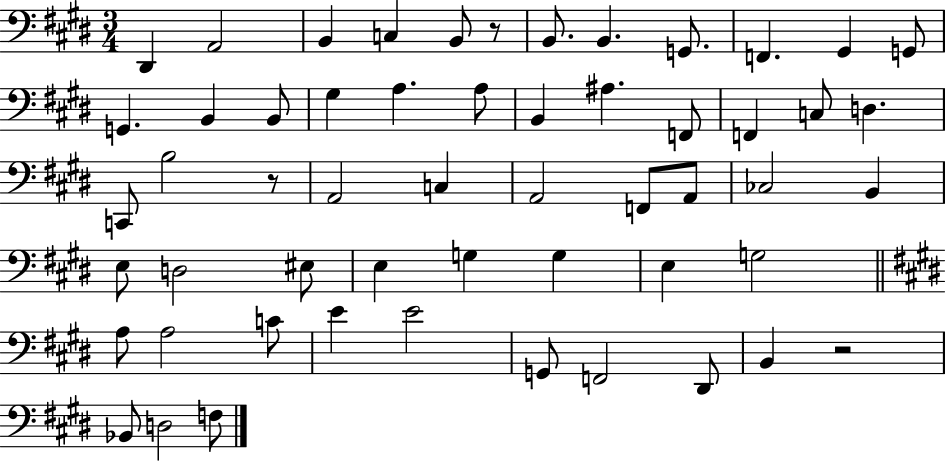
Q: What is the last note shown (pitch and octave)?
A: F3